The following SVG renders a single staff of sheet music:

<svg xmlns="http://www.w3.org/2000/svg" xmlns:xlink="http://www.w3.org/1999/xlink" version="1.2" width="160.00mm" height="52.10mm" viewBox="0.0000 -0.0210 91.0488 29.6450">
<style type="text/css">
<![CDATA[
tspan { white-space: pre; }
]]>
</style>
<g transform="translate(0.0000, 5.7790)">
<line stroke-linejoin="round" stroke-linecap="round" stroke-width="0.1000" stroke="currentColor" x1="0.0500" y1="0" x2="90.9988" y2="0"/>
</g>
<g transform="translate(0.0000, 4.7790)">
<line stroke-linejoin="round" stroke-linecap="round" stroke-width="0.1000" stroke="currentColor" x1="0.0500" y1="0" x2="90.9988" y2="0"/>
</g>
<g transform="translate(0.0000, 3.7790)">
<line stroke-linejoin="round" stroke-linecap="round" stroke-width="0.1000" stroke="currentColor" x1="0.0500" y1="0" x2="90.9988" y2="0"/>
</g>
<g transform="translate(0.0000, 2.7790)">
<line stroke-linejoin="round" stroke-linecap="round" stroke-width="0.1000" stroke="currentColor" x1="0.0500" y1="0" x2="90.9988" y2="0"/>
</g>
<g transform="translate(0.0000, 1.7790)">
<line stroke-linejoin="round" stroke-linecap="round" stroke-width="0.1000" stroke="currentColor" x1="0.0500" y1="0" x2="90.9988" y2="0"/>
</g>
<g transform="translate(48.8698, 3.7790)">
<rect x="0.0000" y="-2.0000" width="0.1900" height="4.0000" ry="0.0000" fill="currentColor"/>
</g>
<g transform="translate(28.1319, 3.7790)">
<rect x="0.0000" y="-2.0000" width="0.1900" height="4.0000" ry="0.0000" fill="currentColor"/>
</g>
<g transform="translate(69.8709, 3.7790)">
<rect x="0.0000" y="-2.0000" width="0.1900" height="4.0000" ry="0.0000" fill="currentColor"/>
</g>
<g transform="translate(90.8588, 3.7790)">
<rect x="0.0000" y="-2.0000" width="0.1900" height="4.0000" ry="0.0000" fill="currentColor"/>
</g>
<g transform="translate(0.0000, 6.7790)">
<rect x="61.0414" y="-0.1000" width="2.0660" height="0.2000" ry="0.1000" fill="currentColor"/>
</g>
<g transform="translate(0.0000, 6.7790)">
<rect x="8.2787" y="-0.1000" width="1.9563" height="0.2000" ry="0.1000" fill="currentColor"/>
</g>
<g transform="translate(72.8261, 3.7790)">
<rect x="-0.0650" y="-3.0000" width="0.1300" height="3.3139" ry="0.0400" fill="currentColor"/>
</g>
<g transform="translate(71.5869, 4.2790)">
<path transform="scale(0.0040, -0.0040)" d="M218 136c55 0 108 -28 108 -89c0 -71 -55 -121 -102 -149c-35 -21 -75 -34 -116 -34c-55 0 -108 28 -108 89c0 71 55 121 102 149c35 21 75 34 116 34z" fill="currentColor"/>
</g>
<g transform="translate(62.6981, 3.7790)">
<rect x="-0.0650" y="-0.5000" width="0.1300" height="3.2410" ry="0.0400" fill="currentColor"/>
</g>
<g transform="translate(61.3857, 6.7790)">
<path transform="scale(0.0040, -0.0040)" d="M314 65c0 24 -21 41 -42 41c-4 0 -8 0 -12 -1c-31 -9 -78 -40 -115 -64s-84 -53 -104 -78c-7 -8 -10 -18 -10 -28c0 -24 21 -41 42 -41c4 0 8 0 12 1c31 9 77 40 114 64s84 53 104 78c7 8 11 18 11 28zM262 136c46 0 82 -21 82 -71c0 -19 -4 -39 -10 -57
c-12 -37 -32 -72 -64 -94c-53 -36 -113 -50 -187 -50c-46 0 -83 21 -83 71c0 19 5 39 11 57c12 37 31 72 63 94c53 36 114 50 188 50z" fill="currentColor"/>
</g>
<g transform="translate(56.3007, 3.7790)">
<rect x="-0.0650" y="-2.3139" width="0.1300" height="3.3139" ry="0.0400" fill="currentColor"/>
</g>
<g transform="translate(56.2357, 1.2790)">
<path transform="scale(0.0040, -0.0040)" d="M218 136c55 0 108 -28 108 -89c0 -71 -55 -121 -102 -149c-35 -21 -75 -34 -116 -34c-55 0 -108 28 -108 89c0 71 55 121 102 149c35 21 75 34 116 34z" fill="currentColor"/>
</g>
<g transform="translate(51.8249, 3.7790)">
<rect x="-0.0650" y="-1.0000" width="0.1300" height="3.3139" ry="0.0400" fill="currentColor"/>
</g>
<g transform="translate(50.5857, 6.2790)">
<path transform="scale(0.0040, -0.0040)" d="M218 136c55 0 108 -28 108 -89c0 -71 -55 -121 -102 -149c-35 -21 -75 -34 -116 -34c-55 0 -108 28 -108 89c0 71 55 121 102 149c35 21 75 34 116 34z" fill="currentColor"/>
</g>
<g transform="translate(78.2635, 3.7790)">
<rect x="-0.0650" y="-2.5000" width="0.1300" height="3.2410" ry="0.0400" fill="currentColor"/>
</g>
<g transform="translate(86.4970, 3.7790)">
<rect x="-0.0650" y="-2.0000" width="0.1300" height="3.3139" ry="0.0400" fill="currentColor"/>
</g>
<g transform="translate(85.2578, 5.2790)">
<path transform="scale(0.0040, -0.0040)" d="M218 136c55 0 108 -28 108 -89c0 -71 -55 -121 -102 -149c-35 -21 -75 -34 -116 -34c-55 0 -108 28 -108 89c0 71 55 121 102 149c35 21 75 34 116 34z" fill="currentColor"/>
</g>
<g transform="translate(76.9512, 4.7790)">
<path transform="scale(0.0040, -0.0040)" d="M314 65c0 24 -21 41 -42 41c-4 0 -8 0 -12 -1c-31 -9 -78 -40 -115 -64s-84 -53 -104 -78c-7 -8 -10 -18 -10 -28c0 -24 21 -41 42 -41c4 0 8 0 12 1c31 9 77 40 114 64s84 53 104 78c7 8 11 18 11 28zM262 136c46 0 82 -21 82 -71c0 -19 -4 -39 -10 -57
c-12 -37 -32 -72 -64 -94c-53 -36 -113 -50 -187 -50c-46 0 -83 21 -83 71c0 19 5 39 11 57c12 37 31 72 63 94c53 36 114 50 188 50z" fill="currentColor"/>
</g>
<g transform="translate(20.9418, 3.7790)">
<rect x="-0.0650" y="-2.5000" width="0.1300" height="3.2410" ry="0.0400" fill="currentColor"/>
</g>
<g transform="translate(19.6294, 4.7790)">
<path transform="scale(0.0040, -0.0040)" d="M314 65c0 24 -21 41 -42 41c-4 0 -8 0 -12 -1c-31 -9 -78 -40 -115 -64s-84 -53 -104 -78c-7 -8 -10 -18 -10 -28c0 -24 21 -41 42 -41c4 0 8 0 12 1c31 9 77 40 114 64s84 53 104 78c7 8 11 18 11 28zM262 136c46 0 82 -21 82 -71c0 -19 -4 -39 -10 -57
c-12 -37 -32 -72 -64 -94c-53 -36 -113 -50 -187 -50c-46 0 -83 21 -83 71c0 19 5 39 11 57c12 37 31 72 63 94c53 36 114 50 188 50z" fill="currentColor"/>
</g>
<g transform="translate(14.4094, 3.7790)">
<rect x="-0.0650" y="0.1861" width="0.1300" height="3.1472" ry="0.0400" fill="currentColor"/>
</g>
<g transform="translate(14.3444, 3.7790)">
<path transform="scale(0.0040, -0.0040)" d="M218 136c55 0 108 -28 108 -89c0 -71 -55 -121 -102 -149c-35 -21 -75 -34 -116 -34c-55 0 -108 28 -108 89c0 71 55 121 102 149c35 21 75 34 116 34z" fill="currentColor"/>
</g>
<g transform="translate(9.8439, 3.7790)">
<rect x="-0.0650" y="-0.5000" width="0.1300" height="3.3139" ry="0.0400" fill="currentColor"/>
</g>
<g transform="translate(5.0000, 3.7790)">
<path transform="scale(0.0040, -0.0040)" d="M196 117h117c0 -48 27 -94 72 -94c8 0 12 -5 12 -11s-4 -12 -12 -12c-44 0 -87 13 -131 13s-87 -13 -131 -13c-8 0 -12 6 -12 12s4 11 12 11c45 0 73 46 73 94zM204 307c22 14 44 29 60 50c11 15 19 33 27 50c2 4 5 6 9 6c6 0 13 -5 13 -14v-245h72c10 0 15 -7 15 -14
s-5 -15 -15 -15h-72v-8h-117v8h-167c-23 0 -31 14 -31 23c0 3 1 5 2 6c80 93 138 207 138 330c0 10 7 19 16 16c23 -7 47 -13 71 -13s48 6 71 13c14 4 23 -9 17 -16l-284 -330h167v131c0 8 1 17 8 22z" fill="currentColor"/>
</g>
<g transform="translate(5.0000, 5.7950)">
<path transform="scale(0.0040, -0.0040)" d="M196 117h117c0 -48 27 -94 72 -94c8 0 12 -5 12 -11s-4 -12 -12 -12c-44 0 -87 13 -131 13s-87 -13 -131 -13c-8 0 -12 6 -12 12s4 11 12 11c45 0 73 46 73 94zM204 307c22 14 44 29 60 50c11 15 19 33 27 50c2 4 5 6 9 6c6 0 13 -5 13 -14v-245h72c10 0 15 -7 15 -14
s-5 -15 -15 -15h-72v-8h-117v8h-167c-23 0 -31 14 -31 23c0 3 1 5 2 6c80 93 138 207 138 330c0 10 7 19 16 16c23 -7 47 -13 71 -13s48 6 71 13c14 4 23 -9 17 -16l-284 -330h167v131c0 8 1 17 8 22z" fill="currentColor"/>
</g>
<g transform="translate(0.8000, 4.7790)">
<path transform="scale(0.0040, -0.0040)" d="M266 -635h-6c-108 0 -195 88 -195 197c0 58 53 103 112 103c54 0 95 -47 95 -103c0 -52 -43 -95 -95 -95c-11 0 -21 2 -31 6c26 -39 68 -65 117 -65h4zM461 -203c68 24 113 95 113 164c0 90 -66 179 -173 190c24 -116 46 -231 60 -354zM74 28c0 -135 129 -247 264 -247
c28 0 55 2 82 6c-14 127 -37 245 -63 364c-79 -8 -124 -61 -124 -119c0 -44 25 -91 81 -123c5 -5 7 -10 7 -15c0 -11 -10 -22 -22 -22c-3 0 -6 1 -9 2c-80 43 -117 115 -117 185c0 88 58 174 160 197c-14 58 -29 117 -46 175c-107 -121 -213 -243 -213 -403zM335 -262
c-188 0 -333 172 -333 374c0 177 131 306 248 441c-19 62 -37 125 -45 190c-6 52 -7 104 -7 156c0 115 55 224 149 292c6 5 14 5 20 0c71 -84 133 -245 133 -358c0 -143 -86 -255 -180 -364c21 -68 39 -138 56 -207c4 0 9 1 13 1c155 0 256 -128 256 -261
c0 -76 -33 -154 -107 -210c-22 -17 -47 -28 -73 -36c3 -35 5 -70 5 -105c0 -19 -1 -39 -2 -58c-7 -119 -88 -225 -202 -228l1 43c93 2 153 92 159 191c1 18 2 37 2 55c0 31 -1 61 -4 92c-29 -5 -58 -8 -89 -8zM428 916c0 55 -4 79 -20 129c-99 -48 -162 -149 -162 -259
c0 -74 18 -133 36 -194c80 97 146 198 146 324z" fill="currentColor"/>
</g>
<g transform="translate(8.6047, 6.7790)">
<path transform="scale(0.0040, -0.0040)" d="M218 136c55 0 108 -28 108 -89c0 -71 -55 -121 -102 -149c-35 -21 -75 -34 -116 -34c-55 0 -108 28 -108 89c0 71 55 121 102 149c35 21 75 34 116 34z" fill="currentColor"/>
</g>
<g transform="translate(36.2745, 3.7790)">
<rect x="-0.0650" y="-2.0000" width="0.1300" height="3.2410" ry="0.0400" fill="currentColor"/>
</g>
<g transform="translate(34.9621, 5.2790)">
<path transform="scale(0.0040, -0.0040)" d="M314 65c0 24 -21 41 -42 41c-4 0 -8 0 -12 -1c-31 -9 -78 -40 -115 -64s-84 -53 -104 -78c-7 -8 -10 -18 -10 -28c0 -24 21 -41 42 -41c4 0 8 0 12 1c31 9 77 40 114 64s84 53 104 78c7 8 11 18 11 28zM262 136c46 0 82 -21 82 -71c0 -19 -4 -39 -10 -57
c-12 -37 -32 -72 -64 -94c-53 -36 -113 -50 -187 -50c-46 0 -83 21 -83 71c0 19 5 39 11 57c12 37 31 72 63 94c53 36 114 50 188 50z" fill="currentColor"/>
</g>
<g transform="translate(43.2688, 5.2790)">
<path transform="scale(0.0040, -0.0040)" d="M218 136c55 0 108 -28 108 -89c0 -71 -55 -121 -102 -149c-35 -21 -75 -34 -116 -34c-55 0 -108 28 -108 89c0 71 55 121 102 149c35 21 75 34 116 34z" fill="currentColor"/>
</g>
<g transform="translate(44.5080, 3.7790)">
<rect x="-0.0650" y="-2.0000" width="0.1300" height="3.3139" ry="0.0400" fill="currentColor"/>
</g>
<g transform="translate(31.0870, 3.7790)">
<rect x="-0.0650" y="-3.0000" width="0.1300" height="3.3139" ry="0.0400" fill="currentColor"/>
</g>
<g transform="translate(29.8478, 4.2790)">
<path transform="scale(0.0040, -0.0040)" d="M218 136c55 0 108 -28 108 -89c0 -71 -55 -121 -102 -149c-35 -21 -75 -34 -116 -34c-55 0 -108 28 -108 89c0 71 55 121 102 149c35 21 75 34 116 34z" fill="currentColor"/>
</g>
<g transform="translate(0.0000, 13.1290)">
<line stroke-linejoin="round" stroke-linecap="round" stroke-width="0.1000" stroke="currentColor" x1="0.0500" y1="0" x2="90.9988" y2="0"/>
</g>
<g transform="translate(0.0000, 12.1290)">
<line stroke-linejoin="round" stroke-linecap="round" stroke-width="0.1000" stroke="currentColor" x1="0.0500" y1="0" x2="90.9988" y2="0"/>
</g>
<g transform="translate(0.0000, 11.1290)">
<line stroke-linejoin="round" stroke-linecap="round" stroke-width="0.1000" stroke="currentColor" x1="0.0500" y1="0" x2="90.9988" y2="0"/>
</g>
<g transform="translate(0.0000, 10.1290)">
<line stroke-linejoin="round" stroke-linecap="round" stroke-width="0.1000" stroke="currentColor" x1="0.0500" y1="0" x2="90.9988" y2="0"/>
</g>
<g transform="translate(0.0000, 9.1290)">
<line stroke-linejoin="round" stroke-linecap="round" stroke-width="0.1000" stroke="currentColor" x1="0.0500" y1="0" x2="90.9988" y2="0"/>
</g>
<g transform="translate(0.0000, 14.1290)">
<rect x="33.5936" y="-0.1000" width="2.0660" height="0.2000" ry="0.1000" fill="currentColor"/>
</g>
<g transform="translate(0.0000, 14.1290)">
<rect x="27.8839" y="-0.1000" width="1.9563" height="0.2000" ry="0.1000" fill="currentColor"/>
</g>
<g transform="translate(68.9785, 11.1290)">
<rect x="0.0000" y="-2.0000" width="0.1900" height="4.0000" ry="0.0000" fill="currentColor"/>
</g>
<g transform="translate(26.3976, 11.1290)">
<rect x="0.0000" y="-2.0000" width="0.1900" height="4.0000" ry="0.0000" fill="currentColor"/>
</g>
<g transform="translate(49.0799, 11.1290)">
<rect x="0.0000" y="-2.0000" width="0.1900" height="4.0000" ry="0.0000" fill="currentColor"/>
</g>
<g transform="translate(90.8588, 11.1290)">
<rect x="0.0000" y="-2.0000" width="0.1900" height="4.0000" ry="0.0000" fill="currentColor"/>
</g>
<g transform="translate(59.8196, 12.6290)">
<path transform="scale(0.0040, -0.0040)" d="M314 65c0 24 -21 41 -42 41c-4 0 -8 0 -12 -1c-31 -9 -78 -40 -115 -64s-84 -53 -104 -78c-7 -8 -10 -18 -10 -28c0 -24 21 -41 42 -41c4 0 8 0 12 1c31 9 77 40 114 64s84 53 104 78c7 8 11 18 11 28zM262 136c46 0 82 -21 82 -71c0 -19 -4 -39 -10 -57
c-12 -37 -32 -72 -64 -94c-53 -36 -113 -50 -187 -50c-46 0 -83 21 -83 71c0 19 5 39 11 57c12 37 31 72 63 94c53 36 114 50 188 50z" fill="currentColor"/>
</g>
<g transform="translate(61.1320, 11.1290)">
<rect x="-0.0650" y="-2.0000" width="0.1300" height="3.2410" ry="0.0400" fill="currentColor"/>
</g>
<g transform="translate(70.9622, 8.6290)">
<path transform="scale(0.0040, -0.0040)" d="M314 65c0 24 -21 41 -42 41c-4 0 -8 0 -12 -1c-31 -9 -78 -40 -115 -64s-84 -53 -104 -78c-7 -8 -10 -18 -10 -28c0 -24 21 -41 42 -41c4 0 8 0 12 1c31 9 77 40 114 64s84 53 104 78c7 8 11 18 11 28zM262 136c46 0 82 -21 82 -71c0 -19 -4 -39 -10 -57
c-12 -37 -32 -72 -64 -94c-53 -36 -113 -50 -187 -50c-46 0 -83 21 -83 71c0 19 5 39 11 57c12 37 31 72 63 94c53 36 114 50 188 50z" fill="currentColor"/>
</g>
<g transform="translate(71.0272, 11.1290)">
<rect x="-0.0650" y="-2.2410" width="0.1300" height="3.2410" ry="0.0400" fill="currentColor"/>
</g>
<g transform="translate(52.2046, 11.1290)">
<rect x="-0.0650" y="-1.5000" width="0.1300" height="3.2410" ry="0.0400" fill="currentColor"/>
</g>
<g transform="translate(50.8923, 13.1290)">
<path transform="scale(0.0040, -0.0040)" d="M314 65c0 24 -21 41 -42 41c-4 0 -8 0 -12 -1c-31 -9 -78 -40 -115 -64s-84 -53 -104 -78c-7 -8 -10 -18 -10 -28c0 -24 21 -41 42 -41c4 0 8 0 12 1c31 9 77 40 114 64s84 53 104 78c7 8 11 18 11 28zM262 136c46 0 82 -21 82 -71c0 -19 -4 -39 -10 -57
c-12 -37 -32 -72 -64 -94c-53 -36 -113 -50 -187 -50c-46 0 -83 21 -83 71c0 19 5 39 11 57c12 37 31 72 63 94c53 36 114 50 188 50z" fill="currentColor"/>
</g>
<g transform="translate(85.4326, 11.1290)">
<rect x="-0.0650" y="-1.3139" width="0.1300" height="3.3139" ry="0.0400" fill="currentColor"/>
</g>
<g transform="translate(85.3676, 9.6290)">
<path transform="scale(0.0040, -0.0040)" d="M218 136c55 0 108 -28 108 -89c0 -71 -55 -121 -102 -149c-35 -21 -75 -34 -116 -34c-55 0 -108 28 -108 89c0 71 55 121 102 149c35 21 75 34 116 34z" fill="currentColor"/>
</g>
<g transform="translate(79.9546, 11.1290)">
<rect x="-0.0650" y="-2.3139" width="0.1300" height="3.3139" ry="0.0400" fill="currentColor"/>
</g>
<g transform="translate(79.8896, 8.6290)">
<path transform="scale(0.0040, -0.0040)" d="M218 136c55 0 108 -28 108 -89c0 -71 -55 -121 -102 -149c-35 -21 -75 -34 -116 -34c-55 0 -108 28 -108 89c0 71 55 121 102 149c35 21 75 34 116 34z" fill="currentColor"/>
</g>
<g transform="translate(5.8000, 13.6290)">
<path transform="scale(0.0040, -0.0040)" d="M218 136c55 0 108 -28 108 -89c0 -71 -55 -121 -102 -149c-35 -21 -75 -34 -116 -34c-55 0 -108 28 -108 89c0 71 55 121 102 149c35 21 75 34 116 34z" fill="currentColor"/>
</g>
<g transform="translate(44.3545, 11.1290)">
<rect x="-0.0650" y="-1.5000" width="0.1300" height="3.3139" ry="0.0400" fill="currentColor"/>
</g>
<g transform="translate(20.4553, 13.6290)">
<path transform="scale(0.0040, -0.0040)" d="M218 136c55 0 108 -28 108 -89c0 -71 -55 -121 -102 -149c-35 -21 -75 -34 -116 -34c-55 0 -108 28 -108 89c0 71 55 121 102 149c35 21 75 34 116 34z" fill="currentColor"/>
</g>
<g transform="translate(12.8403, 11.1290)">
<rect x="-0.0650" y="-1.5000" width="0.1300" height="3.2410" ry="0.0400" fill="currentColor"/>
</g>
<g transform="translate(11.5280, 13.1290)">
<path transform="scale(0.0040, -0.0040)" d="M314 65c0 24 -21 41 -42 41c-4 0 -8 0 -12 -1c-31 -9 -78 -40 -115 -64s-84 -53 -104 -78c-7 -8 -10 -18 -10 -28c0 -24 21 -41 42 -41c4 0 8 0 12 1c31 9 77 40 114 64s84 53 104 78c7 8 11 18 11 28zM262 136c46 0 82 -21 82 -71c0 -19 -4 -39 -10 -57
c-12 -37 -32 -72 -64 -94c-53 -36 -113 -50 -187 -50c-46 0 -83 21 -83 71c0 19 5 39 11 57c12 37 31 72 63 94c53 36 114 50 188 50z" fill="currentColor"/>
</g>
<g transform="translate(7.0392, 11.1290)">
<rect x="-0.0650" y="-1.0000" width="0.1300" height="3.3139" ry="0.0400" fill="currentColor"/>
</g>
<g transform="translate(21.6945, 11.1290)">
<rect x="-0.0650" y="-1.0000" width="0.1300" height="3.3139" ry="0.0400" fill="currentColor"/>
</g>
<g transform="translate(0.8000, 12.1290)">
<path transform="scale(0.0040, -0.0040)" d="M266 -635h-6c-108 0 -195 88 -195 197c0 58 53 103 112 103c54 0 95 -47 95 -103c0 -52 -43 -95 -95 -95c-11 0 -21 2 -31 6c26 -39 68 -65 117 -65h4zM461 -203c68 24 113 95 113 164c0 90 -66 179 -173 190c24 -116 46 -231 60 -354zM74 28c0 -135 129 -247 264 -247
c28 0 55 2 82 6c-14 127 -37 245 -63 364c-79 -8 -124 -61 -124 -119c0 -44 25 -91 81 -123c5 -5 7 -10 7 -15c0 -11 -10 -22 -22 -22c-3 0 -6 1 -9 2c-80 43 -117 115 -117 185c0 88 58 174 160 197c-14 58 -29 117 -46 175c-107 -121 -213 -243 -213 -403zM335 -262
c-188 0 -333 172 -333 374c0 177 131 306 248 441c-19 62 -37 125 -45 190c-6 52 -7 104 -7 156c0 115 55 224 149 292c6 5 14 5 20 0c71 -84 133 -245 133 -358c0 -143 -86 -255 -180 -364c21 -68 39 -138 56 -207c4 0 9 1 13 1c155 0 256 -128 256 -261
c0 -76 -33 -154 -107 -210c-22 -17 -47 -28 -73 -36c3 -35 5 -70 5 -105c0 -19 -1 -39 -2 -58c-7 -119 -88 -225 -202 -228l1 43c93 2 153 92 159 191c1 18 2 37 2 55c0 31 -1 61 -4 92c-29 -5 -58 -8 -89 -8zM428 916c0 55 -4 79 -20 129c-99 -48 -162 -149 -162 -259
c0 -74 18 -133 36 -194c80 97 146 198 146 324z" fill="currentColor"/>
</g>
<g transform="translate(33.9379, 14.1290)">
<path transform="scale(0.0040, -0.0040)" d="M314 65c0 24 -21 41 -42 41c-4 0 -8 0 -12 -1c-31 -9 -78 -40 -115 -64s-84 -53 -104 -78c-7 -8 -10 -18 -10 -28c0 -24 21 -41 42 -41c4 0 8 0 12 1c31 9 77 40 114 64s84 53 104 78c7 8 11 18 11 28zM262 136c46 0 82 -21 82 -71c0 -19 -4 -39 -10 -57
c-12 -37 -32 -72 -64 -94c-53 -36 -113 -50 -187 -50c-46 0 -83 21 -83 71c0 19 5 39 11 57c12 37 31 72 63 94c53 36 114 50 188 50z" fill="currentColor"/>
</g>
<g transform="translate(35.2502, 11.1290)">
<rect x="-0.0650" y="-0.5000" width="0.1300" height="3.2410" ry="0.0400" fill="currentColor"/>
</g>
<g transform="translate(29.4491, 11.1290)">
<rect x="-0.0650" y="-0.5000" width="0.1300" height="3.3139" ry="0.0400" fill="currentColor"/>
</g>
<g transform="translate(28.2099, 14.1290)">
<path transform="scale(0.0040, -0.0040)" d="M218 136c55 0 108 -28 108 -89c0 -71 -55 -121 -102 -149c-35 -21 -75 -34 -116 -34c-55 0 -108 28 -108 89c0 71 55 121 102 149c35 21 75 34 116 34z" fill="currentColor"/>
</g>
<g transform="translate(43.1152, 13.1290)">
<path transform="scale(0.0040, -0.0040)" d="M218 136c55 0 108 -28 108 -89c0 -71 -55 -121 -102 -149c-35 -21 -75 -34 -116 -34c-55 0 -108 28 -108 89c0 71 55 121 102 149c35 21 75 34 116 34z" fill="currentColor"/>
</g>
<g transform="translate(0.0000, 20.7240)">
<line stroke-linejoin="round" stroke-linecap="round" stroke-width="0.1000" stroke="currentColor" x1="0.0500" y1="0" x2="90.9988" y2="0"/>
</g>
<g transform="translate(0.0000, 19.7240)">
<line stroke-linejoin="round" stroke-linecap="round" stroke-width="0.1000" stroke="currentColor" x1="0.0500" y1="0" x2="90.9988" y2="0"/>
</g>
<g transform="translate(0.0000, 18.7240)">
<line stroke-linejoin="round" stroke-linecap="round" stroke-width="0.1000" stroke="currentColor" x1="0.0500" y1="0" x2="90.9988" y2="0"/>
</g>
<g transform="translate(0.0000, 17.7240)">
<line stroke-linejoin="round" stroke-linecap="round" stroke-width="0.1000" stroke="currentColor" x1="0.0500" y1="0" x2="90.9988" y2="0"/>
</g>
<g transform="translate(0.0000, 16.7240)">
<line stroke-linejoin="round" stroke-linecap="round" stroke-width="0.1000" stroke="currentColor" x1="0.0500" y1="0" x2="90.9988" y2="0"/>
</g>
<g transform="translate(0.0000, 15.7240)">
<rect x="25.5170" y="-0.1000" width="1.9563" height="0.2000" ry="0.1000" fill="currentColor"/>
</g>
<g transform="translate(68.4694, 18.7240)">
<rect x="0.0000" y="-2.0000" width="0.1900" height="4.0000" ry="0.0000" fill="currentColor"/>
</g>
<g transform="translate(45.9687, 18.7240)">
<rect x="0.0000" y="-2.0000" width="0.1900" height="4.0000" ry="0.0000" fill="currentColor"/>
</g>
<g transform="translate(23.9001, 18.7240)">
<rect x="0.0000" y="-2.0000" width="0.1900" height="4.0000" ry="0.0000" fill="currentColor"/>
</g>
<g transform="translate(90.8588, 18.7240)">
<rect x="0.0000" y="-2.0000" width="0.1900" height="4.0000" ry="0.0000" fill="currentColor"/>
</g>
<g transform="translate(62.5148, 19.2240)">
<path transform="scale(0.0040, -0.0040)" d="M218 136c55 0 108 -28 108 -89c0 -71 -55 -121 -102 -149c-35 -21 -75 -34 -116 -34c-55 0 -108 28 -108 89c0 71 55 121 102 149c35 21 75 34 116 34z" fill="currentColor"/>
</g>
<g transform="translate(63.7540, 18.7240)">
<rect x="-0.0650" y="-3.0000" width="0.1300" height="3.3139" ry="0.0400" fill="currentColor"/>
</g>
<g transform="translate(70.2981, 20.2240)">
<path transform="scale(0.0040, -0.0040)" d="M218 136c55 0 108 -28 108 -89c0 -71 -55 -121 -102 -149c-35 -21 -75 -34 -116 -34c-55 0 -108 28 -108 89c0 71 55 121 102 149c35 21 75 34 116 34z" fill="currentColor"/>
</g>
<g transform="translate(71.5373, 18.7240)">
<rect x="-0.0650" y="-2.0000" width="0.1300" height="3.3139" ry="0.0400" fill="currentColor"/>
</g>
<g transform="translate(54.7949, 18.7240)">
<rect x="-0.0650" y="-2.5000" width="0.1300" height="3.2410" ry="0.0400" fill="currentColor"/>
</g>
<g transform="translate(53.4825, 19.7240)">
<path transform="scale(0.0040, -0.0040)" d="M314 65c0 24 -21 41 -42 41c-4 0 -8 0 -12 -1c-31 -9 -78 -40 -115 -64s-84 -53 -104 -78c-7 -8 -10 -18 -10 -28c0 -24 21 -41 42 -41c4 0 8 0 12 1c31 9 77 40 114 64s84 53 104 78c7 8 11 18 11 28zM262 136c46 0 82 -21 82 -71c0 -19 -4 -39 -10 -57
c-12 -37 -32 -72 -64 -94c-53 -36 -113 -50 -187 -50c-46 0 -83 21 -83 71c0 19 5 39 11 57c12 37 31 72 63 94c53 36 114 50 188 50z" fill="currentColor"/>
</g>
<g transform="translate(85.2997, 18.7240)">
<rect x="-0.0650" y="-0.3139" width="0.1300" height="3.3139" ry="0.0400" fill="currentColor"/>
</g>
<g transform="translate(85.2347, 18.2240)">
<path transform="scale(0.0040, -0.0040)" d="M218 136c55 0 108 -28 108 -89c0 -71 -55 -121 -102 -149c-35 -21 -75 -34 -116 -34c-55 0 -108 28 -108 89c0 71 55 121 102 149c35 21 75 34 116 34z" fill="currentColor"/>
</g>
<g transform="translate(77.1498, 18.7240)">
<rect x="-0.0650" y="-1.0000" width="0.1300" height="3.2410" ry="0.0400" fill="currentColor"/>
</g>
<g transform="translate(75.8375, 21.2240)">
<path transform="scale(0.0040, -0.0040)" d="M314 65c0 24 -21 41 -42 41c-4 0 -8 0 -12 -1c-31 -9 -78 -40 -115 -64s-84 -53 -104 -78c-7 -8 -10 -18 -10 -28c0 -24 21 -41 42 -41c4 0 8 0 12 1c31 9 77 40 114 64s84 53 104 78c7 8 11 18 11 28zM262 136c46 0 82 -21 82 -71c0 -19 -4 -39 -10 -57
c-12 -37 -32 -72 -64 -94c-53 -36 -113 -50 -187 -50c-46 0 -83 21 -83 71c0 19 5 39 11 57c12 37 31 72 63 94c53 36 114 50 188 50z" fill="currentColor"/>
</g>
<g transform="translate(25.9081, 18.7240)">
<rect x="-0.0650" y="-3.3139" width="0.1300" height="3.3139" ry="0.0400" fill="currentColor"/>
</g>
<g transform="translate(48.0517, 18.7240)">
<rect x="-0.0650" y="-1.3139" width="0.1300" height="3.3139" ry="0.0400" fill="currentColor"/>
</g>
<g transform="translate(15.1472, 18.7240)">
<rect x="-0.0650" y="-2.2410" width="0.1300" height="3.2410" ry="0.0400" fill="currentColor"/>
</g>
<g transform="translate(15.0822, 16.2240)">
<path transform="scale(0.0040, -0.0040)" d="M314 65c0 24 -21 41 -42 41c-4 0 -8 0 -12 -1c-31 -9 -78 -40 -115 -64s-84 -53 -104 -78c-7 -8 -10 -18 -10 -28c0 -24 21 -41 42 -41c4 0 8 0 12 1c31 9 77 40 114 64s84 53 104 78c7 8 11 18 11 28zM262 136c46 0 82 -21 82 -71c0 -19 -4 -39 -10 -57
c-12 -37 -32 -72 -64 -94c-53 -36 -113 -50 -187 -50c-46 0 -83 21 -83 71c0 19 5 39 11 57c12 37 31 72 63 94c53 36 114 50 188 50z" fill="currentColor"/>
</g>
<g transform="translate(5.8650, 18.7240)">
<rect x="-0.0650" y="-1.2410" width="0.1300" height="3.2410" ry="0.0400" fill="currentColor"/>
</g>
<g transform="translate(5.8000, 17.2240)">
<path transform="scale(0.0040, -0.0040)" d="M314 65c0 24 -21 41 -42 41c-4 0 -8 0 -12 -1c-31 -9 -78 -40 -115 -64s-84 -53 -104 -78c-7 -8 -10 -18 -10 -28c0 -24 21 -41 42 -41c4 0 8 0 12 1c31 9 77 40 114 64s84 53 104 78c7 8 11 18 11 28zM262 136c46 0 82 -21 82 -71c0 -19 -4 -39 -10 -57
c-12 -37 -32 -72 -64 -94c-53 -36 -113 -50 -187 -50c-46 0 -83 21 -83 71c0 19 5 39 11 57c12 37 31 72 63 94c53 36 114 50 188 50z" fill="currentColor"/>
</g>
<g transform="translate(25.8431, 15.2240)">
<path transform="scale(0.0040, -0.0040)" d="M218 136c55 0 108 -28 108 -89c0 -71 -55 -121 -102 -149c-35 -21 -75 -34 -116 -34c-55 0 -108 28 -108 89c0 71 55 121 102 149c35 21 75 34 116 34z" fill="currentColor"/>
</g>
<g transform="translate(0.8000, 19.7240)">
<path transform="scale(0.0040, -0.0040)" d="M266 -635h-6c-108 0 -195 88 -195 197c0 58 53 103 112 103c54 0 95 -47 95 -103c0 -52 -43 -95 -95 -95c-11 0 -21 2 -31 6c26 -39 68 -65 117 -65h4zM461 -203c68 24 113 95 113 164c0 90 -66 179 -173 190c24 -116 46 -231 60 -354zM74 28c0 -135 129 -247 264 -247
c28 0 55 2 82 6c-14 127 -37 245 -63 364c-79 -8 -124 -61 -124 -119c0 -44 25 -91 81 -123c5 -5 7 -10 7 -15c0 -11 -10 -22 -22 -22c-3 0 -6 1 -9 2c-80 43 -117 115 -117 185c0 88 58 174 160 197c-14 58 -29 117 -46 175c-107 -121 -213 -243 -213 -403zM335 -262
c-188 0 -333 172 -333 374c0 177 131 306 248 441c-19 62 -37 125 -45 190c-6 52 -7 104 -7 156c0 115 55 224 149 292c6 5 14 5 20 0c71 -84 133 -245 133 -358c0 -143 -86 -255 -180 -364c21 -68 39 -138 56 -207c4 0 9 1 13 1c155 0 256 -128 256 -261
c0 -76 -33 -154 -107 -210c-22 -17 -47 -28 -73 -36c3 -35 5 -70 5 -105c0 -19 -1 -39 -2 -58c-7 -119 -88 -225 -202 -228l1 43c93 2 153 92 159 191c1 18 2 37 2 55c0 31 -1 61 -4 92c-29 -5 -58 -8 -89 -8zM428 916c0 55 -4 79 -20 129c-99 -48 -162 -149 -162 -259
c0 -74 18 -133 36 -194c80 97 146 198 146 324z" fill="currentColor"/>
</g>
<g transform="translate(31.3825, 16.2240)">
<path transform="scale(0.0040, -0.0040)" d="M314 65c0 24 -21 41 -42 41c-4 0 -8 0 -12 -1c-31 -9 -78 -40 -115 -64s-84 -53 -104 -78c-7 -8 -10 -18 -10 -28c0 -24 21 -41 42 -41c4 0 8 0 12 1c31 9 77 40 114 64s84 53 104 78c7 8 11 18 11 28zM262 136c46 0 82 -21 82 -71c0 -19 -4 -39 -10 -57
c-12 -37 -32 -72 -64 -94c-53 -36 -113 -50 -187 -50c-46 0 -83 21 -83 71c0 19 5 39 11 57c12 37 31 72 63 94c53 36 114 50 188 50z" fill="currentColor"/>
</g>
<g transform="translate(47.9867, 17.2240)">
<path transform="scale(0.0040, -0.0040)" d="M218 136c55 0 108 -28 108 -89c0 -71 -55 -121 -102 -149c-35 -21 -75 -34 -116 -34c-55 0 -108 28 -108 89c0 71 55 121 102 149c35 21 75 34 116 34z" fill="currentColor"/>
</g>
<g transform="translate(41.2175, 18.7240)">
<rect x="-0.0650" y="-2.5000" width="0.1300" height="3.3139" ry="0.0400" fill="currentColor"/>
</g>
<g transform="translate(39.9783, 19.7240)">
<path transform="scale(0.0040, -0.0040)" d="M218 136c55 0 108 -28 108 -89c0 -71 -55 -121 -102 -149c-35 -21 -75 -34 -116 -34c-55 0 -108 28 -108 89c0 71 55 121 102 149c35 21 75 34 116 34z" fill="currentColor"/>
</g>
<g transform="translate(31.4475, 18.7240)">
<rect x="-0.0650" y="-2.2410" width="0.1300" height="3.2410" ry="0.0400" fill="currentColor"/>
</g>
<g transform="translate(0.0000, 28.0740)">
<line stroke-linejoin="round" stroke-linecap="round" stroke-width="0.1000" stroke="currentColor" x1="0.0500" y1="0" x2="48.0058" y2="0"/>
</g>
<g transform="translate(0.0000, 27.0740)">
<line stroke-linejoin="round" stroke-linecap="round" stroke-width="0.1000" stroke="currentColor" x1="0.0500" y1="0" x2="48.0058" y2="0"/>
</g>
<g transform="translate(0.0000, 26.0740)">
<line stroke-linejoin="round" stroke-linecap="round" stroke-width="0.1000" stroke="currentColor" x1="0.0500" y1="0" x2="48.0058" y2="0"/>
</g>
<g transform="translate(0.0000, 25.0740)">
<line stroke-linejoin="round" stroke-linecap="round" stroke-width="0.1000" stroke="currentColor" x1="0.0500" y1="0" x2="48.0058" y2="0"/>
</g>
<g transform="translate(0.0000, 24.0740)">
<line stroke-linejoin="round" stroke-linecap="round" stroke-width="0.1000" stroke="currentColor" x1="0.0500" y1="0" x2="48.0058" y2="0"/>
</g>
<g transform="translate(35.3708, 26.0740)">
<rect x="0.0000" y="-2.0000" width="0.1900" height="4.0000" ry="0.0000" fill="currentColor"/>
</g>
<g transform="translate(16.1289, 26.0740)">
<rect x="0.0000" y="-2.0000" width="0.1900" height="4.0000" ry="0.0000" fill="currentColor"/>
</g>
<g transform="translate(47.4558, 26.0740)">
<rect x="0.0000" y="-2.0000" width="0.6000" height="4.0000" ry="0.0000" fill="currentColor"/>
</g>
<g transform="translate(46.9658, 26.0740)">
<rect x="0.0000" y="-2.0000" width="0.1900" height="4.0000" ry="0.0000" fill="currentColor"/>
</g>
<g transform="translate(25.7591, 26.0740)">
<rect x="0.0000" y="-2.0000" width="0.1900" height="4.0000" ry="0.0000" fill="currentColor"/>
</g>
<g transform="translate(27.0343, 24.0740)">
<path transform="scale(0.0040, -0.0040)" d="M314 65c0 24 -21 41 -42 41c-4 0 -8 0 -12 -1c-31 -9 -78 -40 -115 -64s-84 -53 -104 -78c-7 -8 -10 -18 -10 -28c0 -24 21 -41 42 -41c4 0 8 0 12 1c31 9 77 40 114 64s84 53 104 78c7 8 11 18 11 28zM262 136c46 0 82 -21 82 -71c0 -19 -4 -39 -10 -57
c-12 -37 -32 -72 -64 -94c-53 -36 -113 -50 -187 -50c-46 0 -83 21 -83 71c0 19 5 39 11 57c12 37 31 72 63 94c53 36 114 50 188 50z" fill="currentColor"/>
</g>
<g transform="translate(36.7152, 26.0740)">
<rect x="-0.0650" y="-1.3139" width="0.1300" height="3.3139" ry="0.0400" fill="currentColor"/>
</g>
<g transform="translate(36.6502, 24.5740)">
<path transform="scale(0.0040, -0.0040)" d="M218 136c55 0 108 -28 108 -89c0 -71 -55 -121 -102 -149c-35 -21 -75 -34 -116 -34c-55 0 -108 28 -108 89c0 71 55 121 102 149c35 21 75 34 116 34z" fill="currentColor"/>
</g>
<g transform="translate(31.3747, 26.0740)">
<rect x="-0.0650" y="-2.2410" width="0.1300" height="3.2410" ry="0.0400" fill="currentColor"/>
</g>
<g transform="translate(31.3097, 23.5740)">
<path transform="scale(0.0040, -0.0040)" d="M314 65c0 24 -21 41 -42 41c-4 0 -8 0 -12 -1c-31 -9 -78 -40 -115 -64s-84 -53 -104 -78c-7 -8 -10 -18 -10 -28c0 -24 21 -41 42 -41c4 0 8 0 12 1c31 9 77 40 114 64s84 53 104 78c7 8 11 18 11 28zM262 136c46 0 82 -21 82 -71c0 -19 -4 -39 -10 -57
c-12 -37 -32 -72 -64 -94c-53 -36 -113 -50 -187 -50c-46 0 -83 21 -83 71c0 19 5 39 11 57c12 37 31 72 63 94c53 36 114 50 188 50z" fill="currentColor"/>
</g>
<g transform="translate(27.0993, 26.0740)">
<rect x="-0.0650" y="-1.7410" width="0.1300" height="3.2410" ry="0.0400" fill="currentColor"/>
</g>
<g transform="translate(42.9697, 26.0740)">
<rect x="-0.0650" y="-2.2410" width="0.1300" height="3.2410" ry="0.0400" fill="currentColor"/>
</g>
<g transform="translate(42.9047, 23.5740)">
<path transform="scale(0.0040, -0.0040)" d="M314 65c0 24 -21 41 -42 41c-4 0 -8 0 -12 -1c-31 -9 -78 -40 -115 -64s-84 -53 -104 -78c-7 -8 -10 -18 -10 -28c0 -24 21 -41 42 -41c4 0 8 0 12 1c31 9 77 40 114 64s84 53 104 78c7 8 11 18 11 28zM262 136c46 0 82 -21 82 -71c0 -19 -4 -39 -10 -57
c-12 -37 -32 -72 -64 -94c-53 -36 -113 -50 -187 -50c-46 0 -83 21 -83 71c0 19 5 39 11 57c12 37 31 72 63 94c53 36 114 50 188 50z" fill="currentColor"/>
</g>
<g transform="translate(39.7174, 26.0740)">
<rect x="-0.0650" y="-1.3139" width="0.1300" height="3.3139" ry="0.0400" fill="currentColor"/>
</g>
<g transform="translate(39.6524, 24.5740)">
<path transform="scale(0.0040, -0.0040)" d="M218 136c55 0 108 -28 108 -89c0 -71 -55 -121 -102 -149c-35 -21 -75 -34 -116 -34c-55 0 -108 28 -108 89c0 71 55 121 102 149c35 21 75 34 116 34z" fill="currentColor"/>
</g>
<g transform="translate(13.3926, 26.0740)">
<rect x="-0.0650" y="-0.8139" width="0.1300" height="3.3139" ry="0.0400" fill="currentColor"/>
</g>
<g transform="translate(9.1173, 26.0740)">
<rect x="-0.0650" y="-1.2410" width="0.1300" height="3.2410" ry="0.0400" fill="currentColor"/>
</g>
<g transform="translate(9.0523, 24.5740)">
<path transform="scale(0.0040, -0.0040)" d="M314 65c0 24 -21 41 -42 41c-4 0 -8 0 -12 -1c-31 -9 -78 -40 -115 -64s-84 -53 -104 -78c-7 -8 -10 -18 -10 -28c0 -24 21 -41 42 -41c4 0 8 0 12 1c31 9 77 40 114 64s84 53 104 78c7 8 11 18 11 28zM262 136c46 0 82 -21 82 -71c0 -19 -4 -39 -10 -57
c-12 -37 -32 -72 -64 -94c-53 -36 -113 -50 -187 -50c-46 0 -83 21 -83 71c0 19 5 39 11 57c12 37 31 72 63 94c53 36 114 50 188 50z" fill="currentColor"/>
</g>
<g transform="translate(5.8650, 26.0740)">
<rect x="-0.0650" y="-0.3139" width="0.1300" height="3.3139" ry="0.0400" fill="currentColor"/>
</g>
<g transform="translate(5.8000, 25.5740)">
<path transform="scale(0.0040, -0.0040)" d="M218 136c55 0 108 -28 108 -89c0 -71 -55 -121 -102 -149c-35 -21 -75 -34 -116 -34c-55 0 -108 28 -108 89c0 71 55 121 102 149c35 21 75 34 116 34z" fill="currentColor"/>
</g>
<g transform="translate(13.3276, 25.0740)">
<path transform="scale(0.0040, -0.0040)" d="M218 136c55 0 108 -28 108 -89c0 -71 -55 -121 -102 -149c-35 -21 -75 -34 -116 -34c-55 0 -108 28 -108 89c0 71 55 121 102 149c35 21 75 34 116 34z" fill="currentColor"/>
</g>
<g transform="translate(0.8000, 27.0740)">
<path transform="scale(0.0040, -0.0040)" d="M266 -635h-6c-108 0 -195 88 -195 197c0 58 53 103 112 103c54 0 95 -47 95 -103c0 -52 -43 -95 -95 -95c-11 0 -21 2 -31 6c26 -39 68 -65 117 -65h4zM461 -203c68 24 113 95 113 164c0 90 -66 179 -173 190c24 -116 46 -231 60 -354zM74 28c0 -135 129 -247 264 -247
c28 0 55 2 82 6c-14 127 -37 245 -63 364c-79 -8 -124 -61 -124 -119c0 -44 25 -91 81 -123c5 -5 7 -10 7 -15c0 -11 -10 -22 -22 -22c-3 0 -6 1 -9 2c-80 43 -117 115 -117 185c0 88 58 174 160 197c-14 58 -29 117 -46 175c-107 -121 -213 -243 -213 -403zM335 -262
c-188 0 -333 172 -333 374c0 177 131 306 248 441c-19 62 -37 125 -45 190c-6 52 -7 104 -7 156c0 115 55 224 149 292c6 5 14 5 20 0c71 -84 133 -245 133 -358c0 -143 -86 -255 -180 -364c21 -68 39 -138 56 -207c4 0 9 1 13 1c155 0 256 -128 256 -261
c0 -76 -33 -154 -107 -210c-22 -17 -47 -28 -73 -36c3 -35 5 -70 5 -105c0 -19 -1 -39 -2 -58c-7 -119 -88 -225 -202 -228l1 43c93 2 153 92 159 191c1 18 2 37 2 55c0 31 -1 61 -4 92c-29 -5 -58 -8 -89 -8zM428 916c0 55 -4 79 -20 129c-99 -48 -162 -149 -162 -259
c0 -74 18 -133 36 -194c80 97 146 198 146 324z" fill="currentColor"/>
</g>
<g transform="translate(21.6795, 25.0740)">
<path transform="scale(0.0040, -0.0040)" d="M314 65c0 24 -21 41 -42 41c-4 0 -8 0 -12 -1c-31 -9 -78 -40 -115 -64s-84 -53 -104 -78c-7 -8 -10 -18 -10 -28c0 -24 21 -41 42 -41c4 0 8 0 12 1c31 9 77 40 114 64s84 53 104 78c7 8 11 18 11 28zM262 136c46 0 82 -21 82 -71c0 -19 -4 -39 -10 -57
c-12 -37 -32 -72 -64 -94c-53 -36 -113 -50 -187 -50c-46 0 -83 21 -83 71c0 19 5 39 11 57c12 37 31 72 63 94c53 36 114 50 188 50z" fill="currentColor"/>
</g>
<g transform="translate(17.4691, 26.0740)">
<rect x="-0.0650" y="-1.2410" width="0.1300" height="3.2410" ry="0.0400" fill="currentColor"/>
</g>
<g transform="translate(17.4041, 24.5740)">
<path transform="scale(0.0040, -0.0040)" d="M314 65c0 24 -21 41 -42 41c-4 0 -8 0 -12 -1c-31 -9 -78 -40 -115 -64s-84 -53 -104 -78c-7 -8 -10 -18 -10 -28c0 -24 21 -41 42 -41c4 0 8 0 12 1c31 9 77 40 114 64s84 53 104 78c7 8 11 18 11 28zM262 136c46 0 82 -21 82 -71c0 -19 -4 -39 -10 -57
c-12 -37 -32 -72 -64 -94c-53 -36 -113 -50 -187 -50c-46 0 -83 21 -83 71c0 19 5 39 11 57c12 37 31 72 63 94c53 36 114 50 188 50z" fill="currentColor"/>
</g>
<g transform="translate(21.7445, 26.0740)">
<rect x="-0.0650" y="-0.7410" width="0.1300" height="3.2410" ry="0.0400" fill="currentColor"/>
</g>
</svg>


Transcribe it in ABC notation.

X:1
T:
M:4/4
L:1/8
K:C
C2 B2 G4 | A2 F4 F2 | D2 g2 C4 | A2 G4 F2 |
D2 E4 D2 | C2 C4 E2 | E4 F4 | g4 g2 e2 |
e4 g4 | b2 g4 G2 | e2 G4 A2 | F2 D4 c2 |
c2 e4 d2 | e4 d4 | f4 g4 | e2 e2 g4 |]